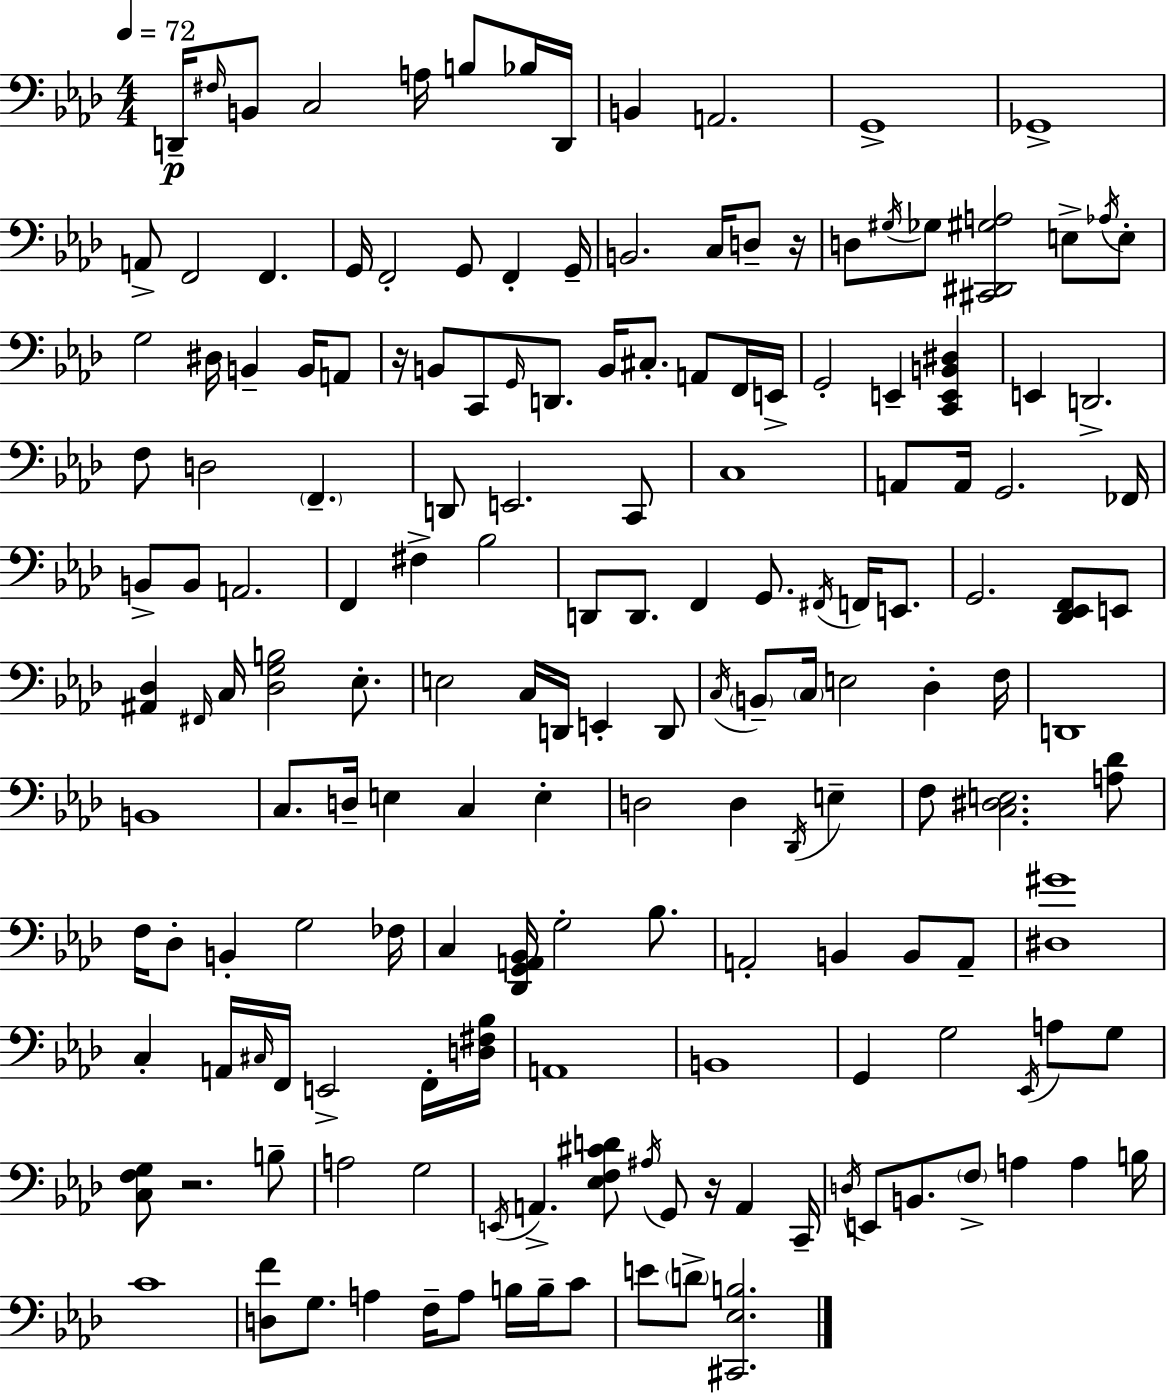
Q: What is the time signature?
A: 4/4